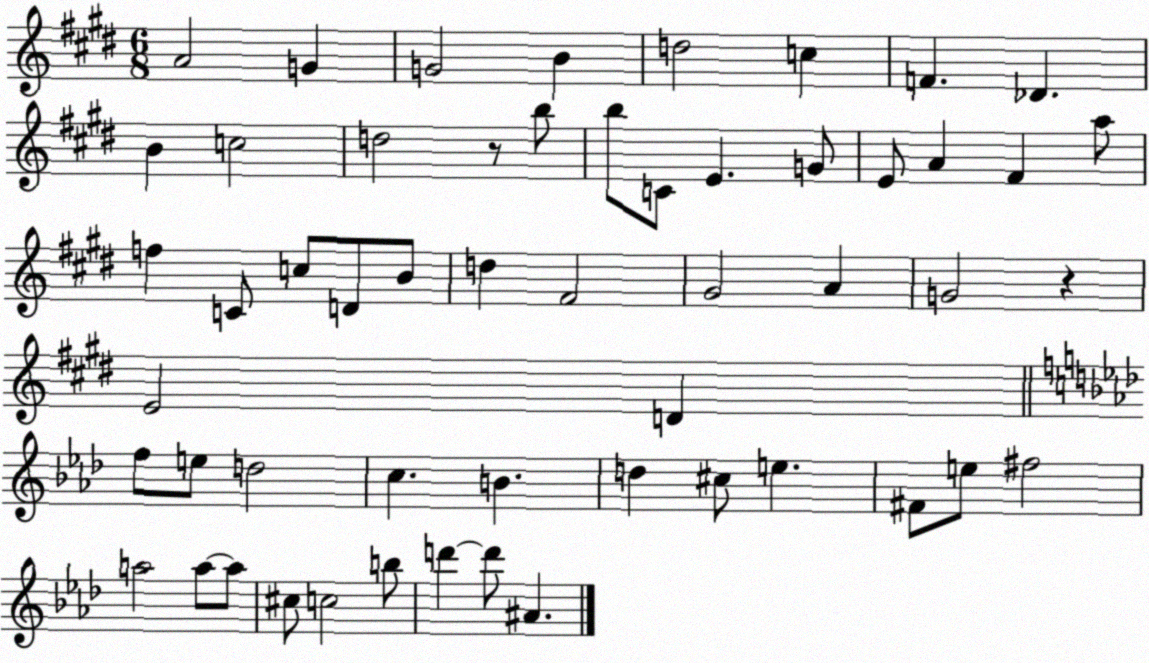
X:1
T:
M:6/8
L:1/8
K:E
A4 =G2 | =G4 B2 | =d4 =c2 | =F3 _D3 |
B2 =c4 | =d4 z b | b =C E3 =G | E A2 F2 a |
=f2 =C =c =D B | =d2 F4 | G4 A2 | =G4 z2 |
E4 =D2 ||
K:Ab
f =e =d4 | c3 =B3 | =d2 ^c =e3 | ^F =e ^f4 |
=a4 =a- =a | ^c =c4 =b | =d'2- =d' ^A3 |]